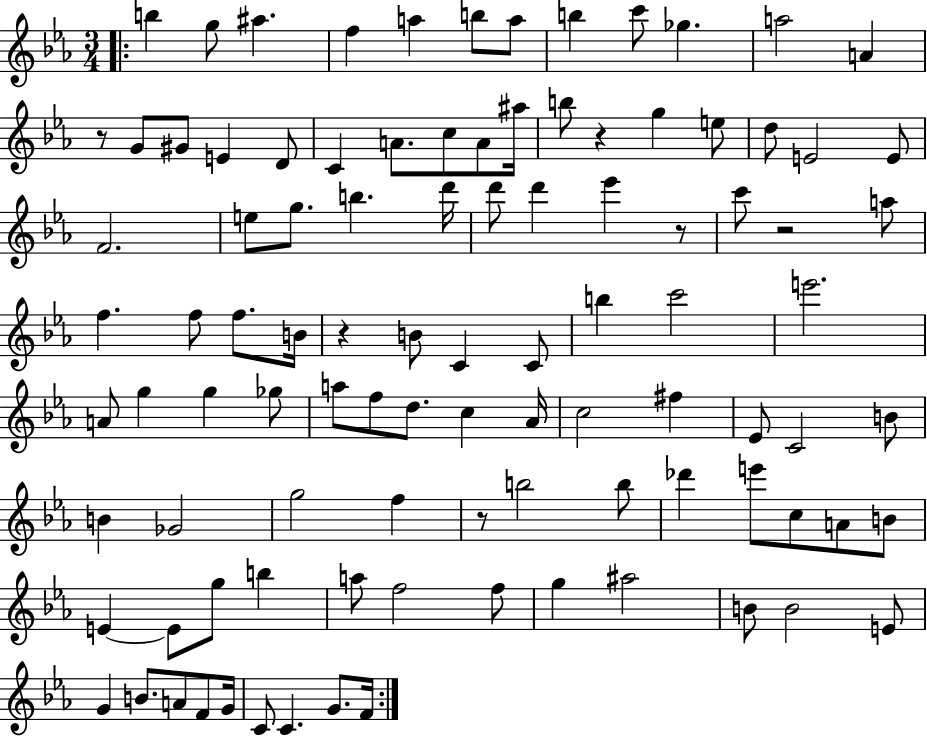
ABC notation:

X:1
T:
M:3/4
L:1/8
K:Eb
|: =b2 g ^a3 | f2 =a2 =b =a | =b2 c' _g3 | =a4 =A2 |
z G ^G =E2 D | C2 =A3/2 c =A ^a/2 | =b z2 g2 =e | d =E4 =E |
F6 | =e g3/2 =b3 d'/2 | d' d'2 e'2 z | c' z4 =a |
f3 f f3/2 =B/2 | z2 =B C2 C | =b2 c'4 | =e'6 |
=A g2 g2 _g | =a f d3/2 c2 _A/2 | c4 ^f2 | E C4 =B |
=B2 _G4 | g4 f2 | z =b4 =b | _d'2 =e' c =A =B |
=E2- =E g =b2 | =a f4 f | g2 ^a4 | =B =B4 =E |
G2 =B3/2 =A F G/2 | C C3 G3/2 F/2 :|